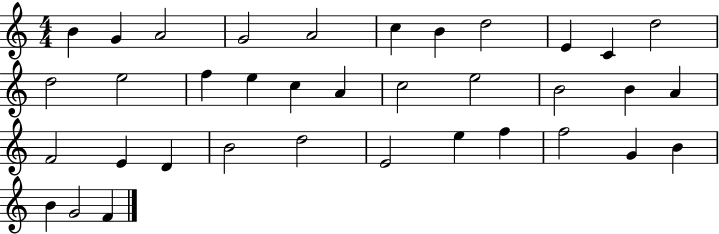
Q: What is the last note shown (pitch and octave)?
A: F4